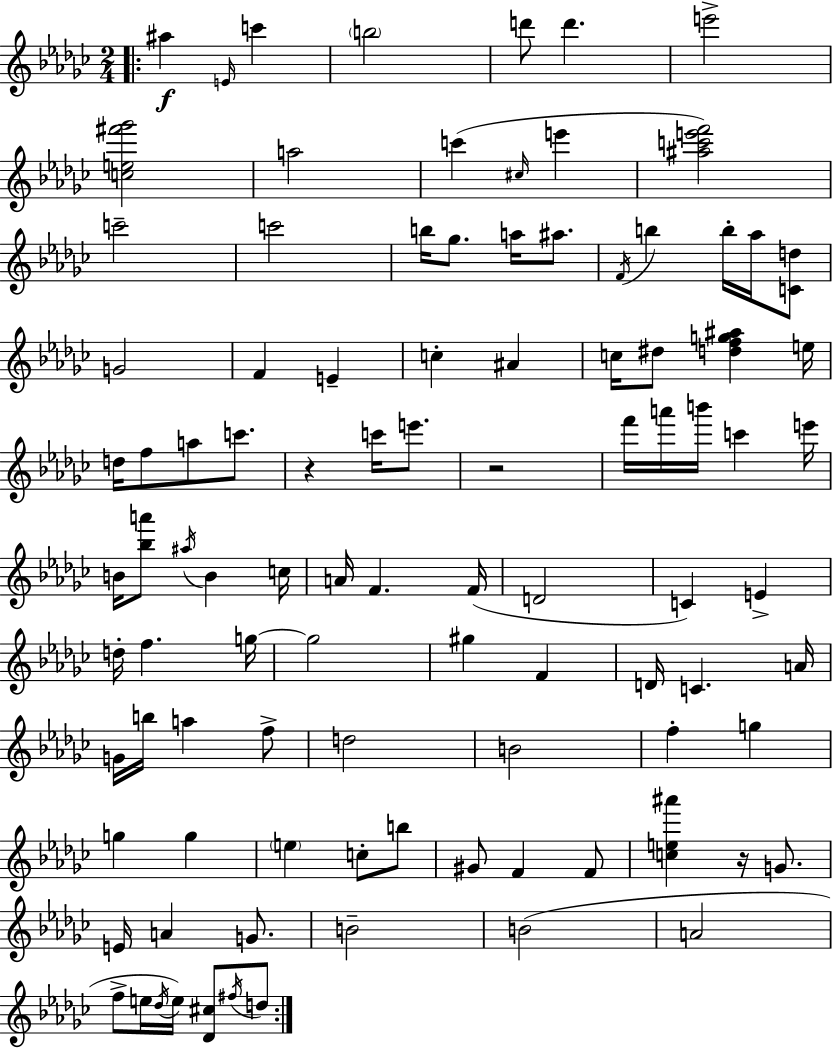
A#5/q {E4/s} C6/q B5/h D6/e D6/q. E6/h [C5,E5,F#6,Gb6]/h A5/h C6/q {C#5/s} E6/q [A#5,C6,E6,F6]/h C6/h C6/h B5/s Gb5/e. A5/s A#5/e. {F4/s} B5/q B5/s Ab5/s [C4,D5]/e G4/h F4/q E4/q C5/q A#4/q C5/s D#5/e [D5,F5,G5,A#5]/q E5/s D5/s F5/e A5/e C6/e. R/q C6/s E6/e. R/h F6/s A6/s B6/s C6/q E6/s B4/s [Bb5,A6]/e {A#5/s} B4/q C5/s A4/s F4/q. F4/s D4/h C4/q E4/q D5/s F5/q. G5/s G5/h G#5/q F4/q D4/s C4/q. A4/s G4/s B5/s A5/q F5/e D5/h B4/h F5/q G5/q G5/q G5/q E5/q C5/e B5/e G#4/e F4/q F4/e [C5,E5,A#6]/q R/s G4/e. E4/s A4/q G4/e. B4/h B4/h A4/h F5/e E5/s {Db5/s} E5/s [Db4,C#5]/e {F#5/s} D5/e